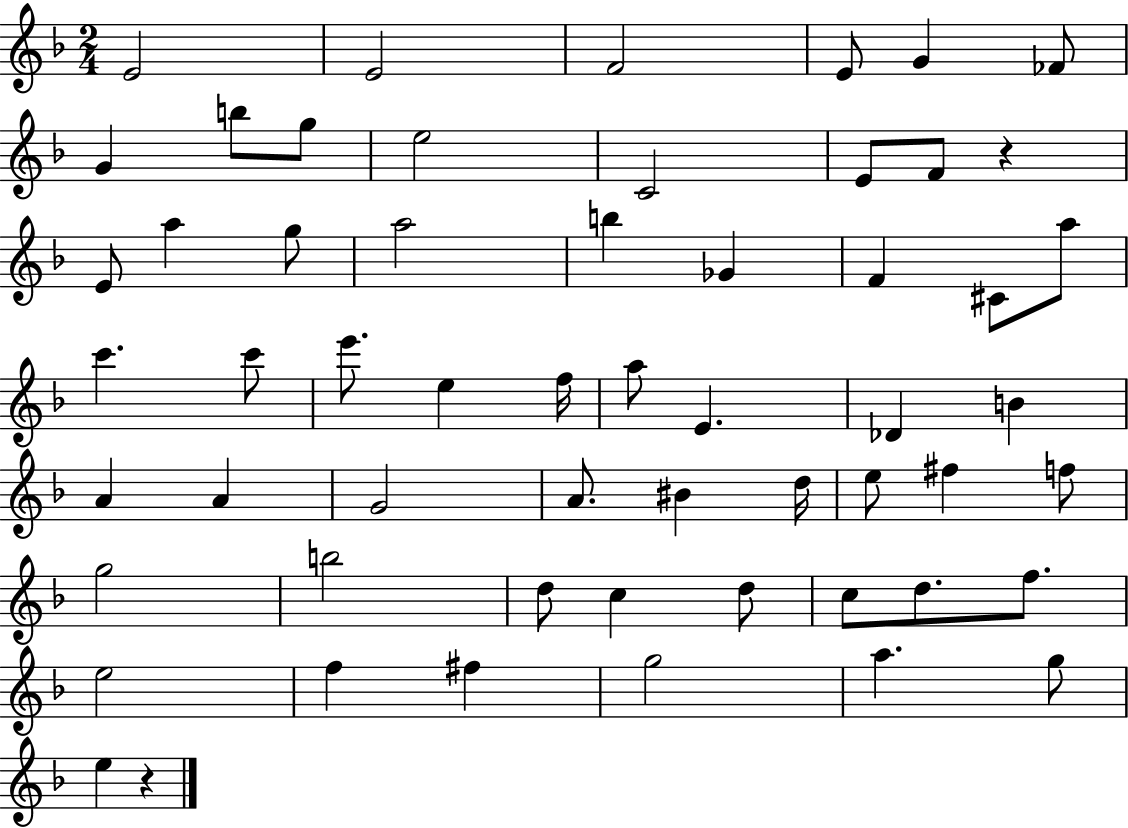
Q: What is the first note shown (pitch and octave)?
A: E4